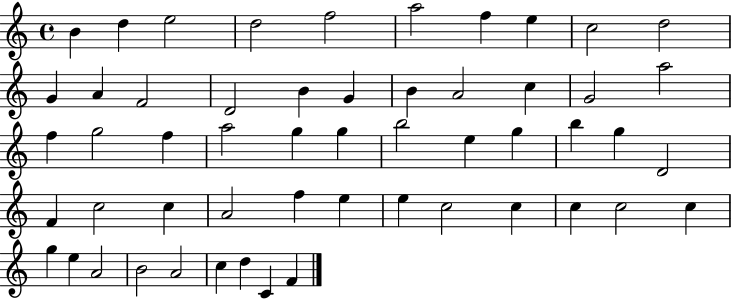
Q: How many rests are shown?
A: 0